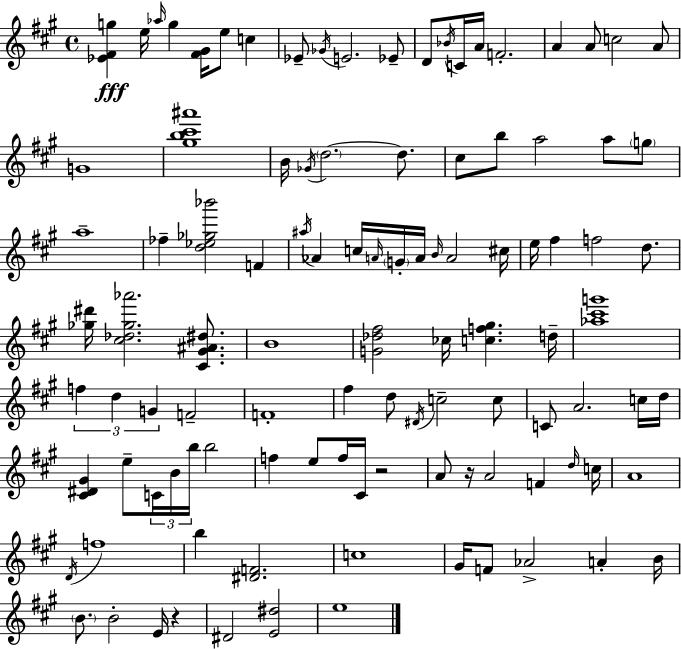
{
  \clef treble
  \time 4/4
  \defaultTimeSignature
  \key a \major
  <ees' fis' g''>4\fff e''16 \grace { aes''16 } g''4 <fis' gis'>16 e''8 c''4 | ees'8-- \acciaccatura { ges'16 } e'2. ees'8-- | d'8 \acciaccatura { bes'16 } c'16 a'16 f'2.-. | a'4 a'8 c''2 a'8 | \break g'1 | <gis'' b'' cis''' ais'''>1 | b'16 \acciaccatura { ges'16 } \parenthesize d''2.~ d''8. | cis''8 b''8 a''2 a''8 \parenthesize g''8 | \break a''1-- | fes''4-- <d'' ees'' ges'' bes'''>2 f'4 | \acciaccatura { ais''16 } aes'4 c''16 \grace { a'16 } \parenthesize g'16-. a'16 \grace { b'16 } a'2 cis''16 | e''16 fis''4 f''2 d''8. | \break <ges'' dis'''>16 <cis'' des'' ges'' aes'''>2. <cis' gis' ais' dis''>8. | b'1 | <g' des'' fis''>2 ces''16 <c'' f'' gis''>4. d''16-- | <aes'' cis''' g'''>1 | \break \tuplet 3/2 { f''4 d''4 g'4 } f'2-- | f'1-. | fis''4 d''8 \acciaccatura { dis'16 } c''2-- c''8 | c'8 a'2. c''16 d''16 | \break <cis' dis' gis'>4 e''8-- \tuplet 3/2 { c'16 b'16 b''16 } b''2 | f''4 e''8 f''16 cis'16 r2 | a'8 r16 a'2 f'4 \grace { d''16 } c''16 | a'1 | \break \acciaccatura { d'16 } f''1 | b''4 <dis' f'>2. | c''1 | gis'16 f'8 aes'2-> a'4-. b'16 | \break \parenthesize b'8. b'2-. e'16 r4 | dis'2 <e' dis''>2 | e''1 | \bar "|."
}